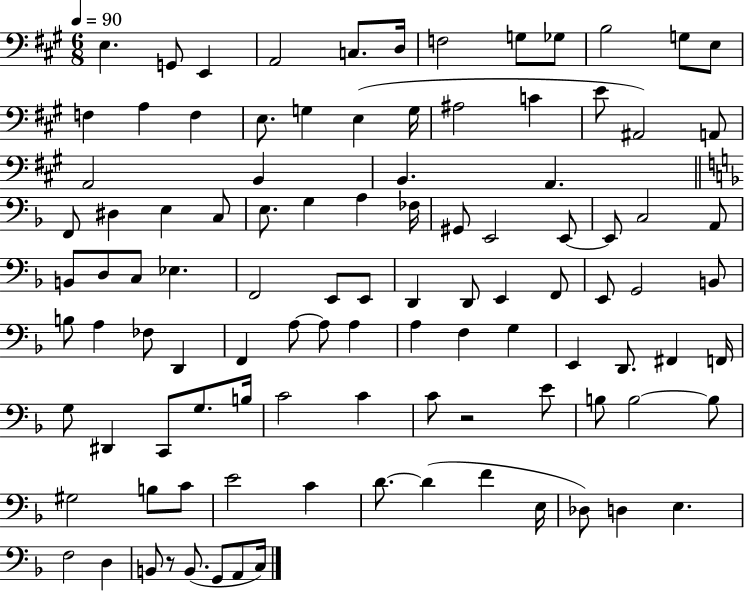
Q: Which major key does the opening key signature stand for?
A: A major